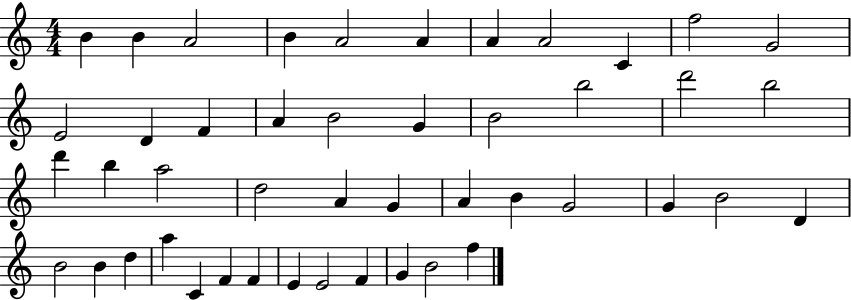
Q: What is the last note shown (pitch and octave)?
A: F5